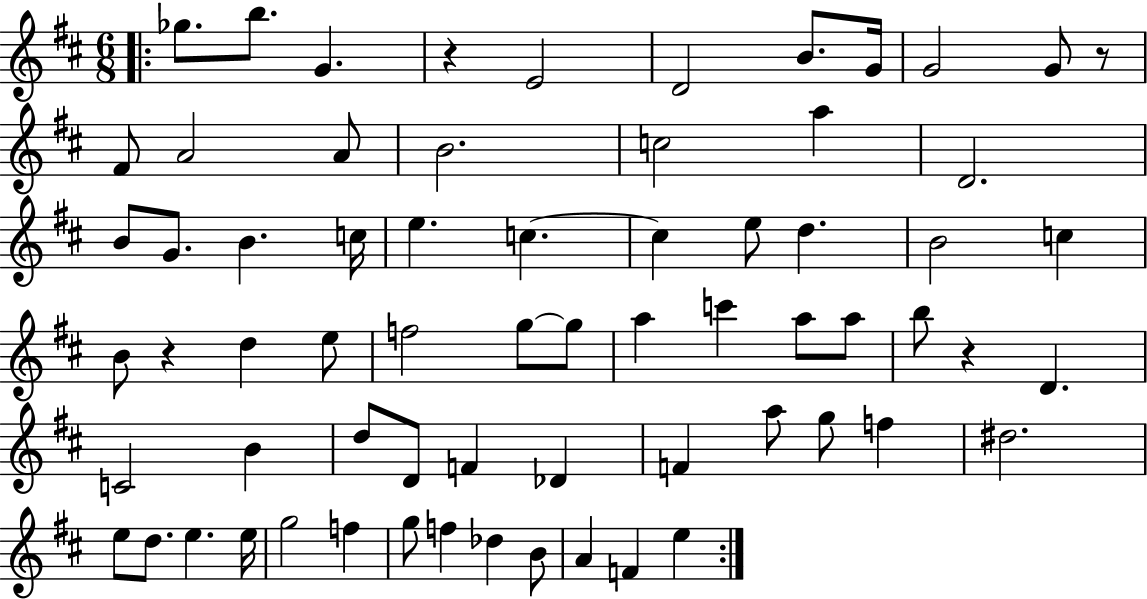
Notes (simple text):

Gb5/e. B5/e. G4/q. R/q E4/h D4/h B4/e. G4/s G4/h G4/e R/e F#4/e A4/h A4/e B4/h. C5/h A5/q D4/h. B4/e G4/e. B4/q. C5/s E5/q. C5/q. C5/q E5/e D5/q. B4/h C5/q B4/e R/q D5/q E5/e F5/h G5/e G5/e A5/q C6/q A5/e A5/e B5/e R/q D4/q. C4/h B4/q D5/e D4/e F4/q Db4/q F4/q A5/e G5/e F5/q D#5/h. E5/e D5/e. E5/q. E5/s G5/h F5/q G5/e F5/q Db5/q B4/e A4/q F4/q E5/q